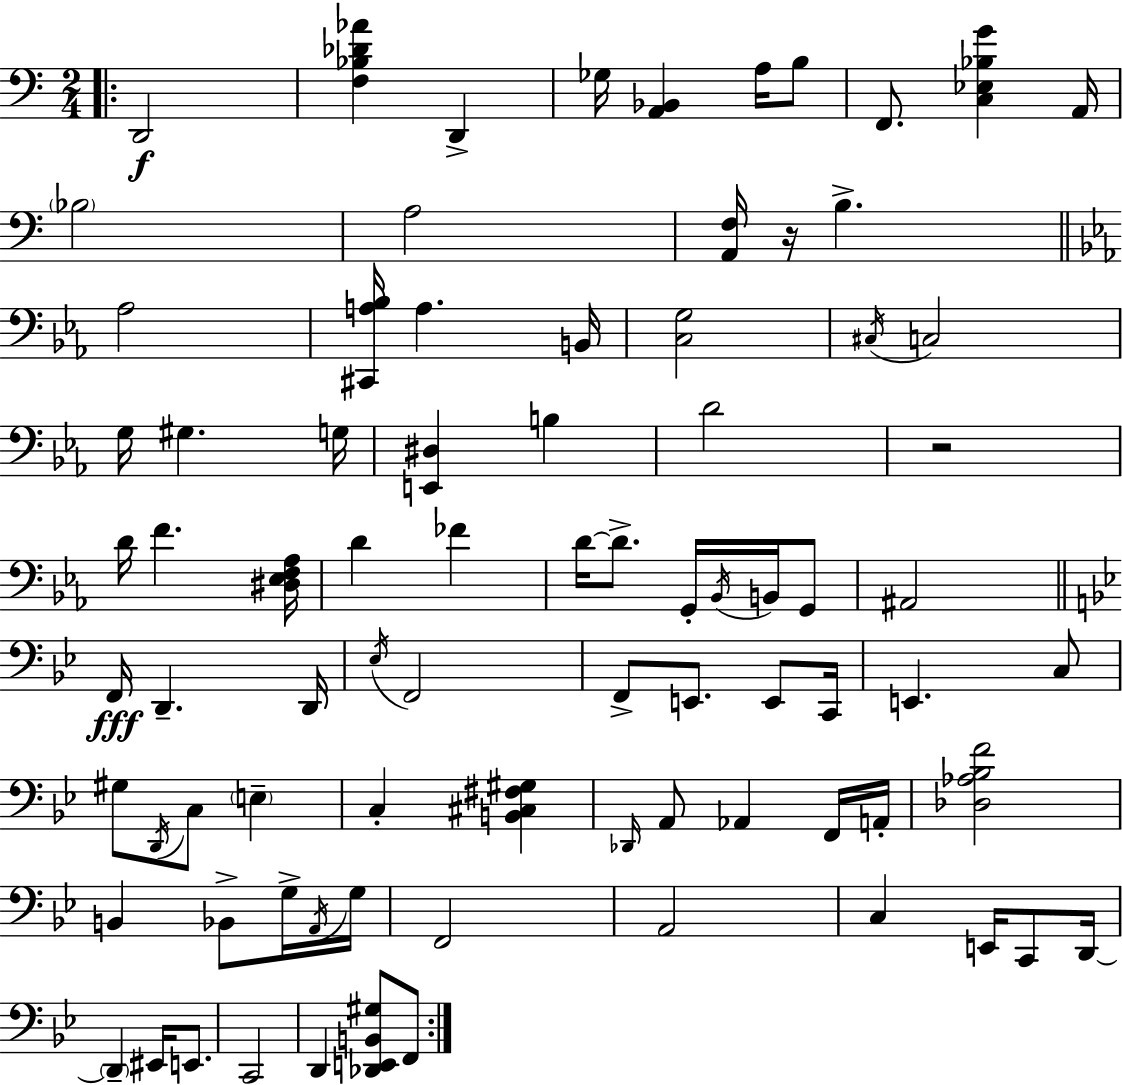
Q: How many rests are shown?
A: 2